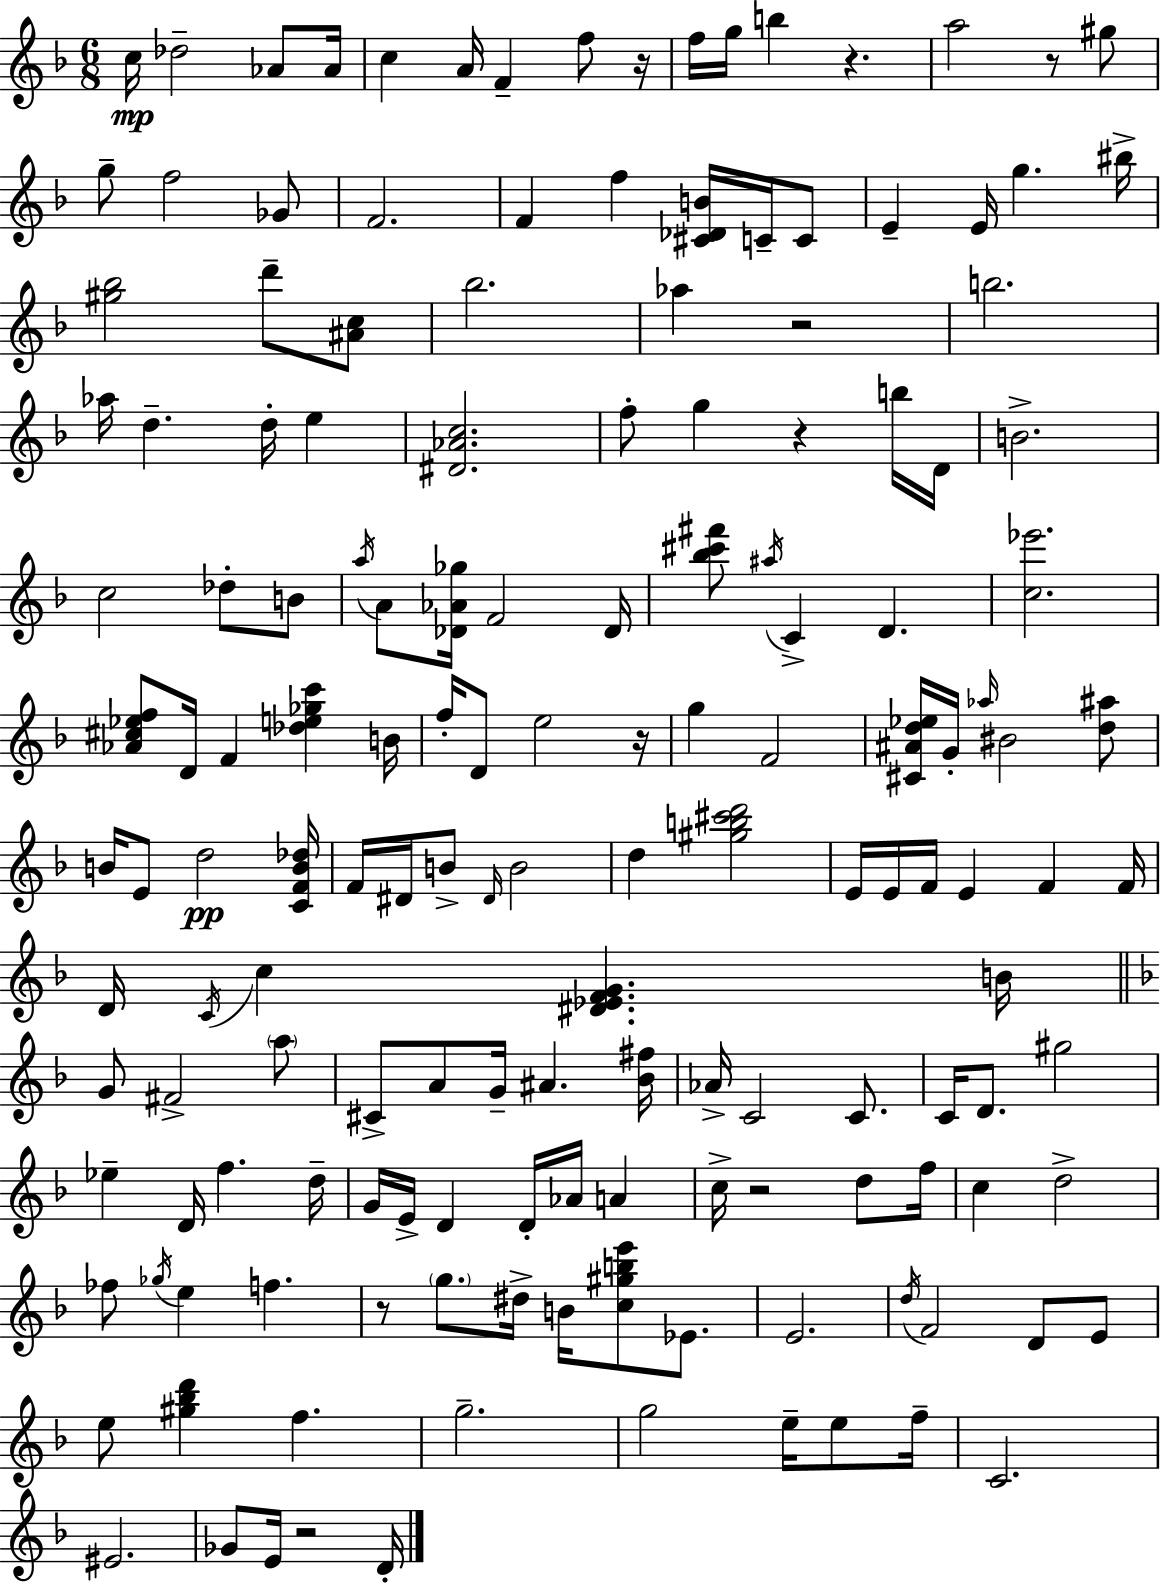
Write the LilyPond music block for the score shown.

{
  \clef treble
  \numericTimeSignature
  \time 6/8
  \key d \minor
  c''16\mp des''2-- aes'8 aes'16 | c''4 a'16 f'4-- f''8 r16 | f''16 g''16 b''4 r4. | a''2 r8 gis''8 | \break g''8-- f''2 ges'8 | f'2. | f'4 f''4 <cis' des' b'>16 c'16-- c'8 | e'4-- e'16 g''4. bis''16-> | \break <gis'' bes''>2 d'''8-- <ais' c''>8 | bes''2. | aes''4 r2 | b''2. | \break aes''16 d''4.-- d''16-. e''4 | <dis' aes' c''>2. | f''8-. g''4 r4 b''16 d'16 | b'2.-> | \break c''2 des''8-. b'8 | \acciaccatura { a''16 } a'8 <des' aes' ges''>16 f'2 des'16 | <bes'' cis''' fis'''>8 \acciaccatura { ais''16 } c'4-> d'4. | <c'' ees'''>2. | \break <aes' cis'' ees'' f''>8 d'16 f'4 <des'' e'' ges'' c'''>4 b'16 | f''16-. d'8 e''2 r16 | g''4 f'2 | <cis' ais' d'' ees''>16 g'16-. \grace { aes''16 } bis'2 <d'' ais''>8 | \break b'16 e'8 d''2\pp <c' f' b' des''>16 | f'16 dis'16 b'8-> \grace { dis'16 } b'2 | d''4 <gis'' b'' cis''' d'''>2 | e'16 e'16 f'16 e'4 f'4 f'16 | \break d'16 \acciaccatura { c'16 } c''4 <dis' ees' f' g'>4. b'16 | \bar "||" \break \key f \major g'8 fis'2-> \parenthesize a''8 | cis'8-> a'8 g'16-- ais'4. <bes' fis''>16 | aes'16-> c'2 c'8. | c'16 d'8. gis''2 | \break ees''4-- d'16 f''4. d''16-- | g'16 e'16-> d'4 d'16-. aes'16 a'4 | c''16-> r2 d''8 f''16 | c''4 d''2-> | \break fes''8 \acciaccatura { ges''16 } e''4 f''4. | r8 \parenthesize g''8. dis''16-> b'16 <c'' gis'' b'' e'''>8 ees'8. | e'2. | \acciaccatura { d''16 } f'2 d'8 e'8 | \break e''8 <gis'' bes'' d'''>4 f''4. | g''2.-- | g''2 e''16-- e''8 f''16-- | c'2. | \break eis'2. | ges'8 e'16 r2 d'16-. | \bar "|."
}